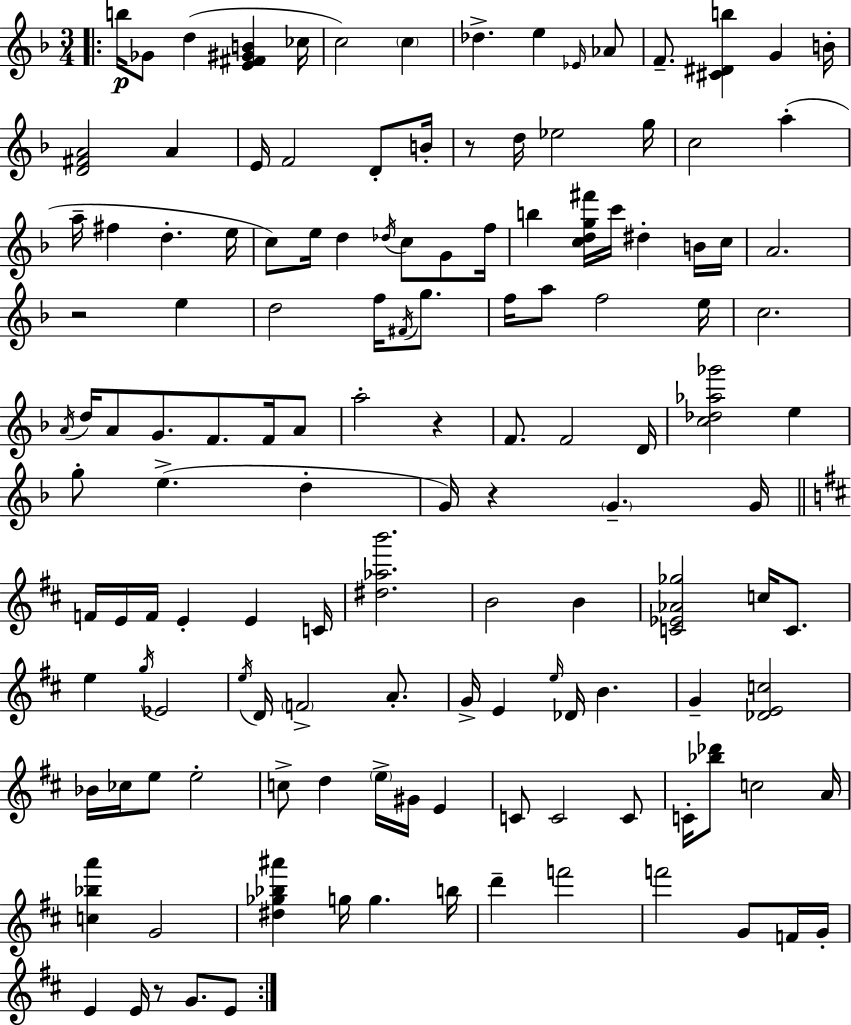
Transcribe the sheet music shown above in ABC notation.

X:1
T:
M:3/4
L:1/8
K:Dm
|: !p!=b/2 _G (d2 [E^F^G=B]2 _c/2 | c4) c2 | !accent!_d3 e2 {_E/2} _A | !tenuto!F3/2 [^C^D=b]2 G2 .=B/2 |
[D^FA]4 A2 | E/2 F4 .D .=B/2 | z d/2 _e4 g/2 | c4 (.a2 |
!tenuto!a/2 ^f2 .d3 e/2 | c) e/2 d2 {/_d/2} c G f/2 | =b2 [cdg^f']/2 c'/2 .^d2 =B/2 c/2 | A6 |
z4 e2 | d4 f/2 {/^F/2} g3/2 | f/2 a f4 e/2 | c6 |
{/A/2} d/2 A G3/2 F3/2 F/2 A | .a4 z2 | F3/2 F4 D/2 | [c_d_a_g']4 e2 |
.g (!accent!e3 .d2 | G/2) z2 !tenuto!G3 G/2 ||
K:Bm
=F/2 E/2 =F/2 .E2 E2 =C/2 | [^d_ab']6 | B4 B2 | [=C_E_A_g]4 =c/2 =C3/2 |
e2 {/g/2} _E4 | {/e/2} D/2 !accent!=F4 .A3/2 | !accent!G/2 E2 {e/2} _D/2 B3 | !tenuto!G2 [_DE=c]4 |
_B/2 _c/2 e .e4 | !accent!=c d2 !accent!e/2 ^G/2 E2 | =C =C4 =C | .=C/2 [_b_d'] =c4 A/2 |
[=c_ba']2 G4 | [^d_g_b^a']2 =g/2 =g3 =b/2 | !tenuto!d'2 =f'4 | =f'4 G =F/2 .G/2 |
E2 E/2 z G3/2 E :|